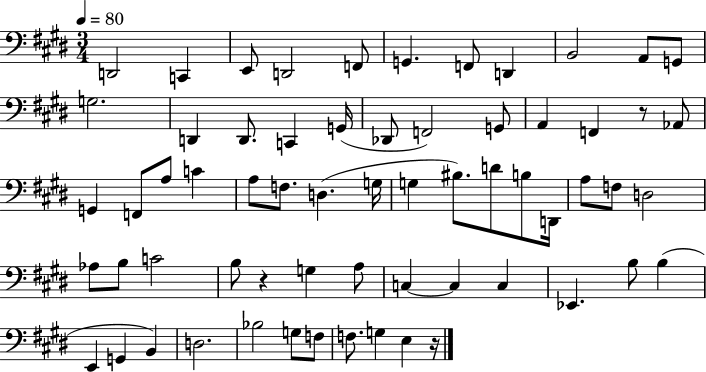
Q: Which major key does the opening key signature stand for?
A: E major